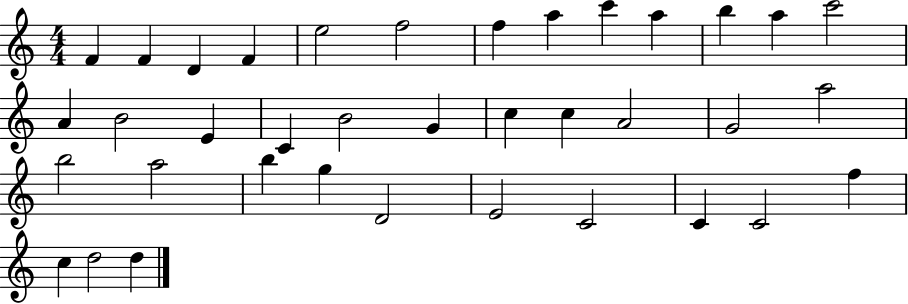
F4/q F4/q D4/q F4/q E5/h F5/h F5/q A5/q C6/q A5/q B5/q A5/q C6/h A4/q B4/h E4/q C4/q B4/h G4/q C5/q C5/q A4/h G4/h A5/h B5/h A5/h B5/q G5/q D4/h E4/h C4/h C4/q C4/h F5/q C5/q D5/h D5/q